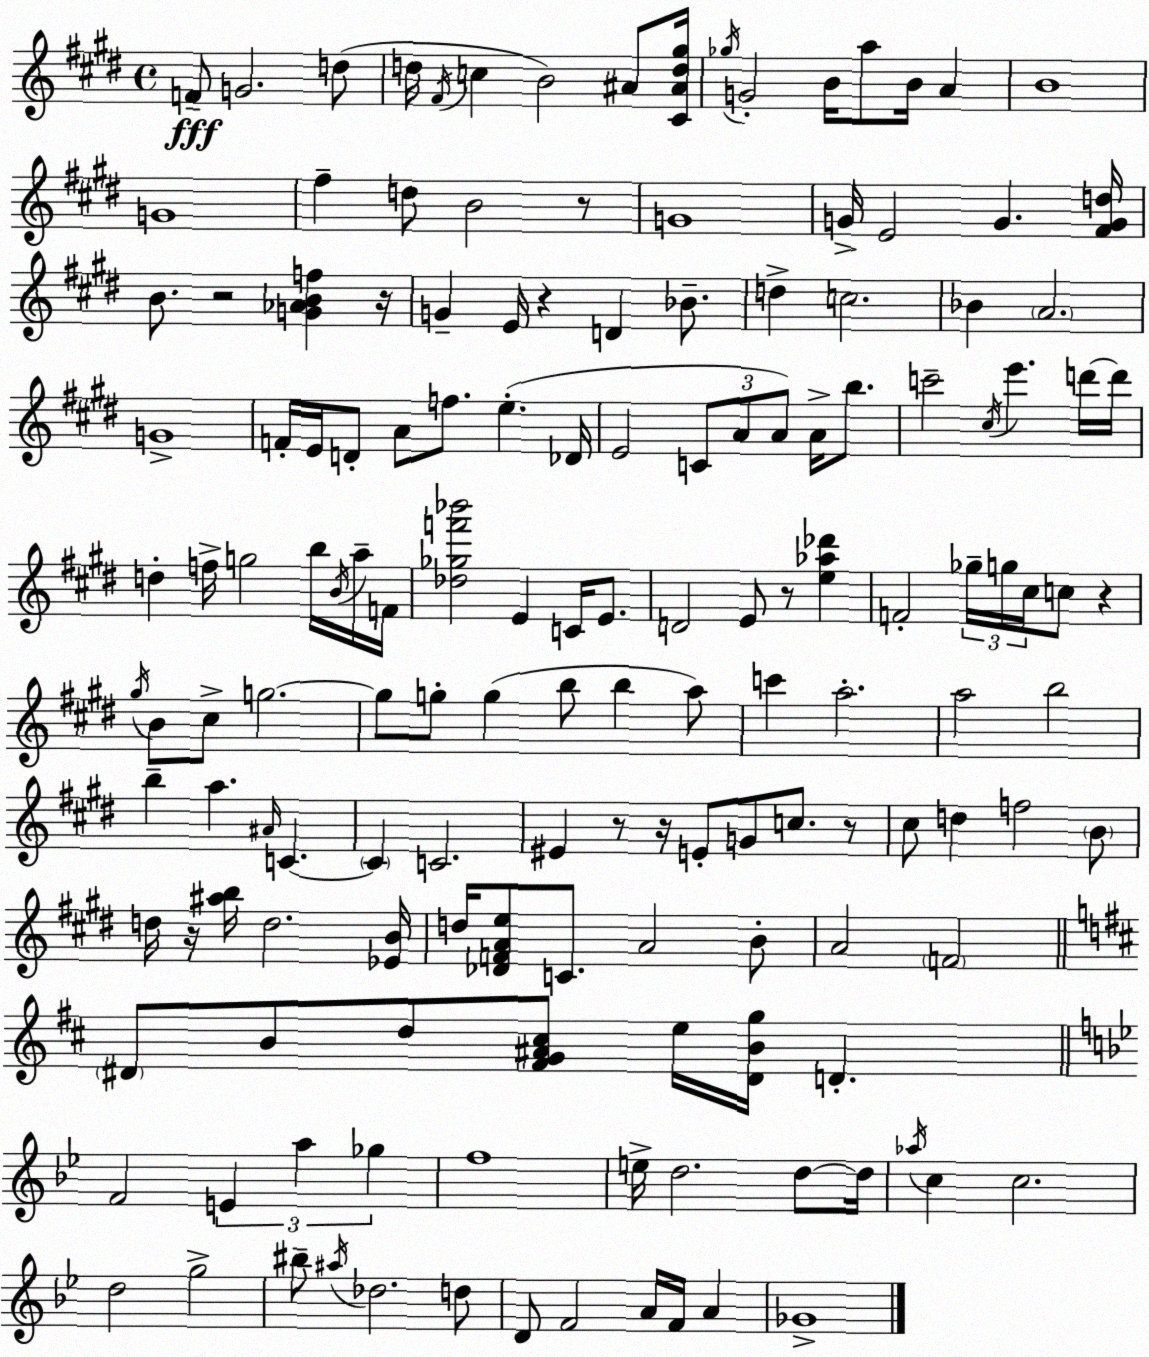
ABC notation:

X:1
T:
M:C
L:1/8
K:E
!fff!!tenuto!=F =G6 (=d | =d/2 {/F/2} =c2 B4) ^A [^C^A=dg]/2 | {/_g/2} .=G4 B/2 a B/2 A2 | B8 |
=G8 | !tenuto!f2 =d B4 z | =G8 | !accent!=G/2 E4 =G3 [F=G=d]/2 |
B3/2 z4 [=G_AB=f]2 z/2 | !tenuto!=G2 E/2 z2 =D2 !tenuto!_B3/2 | !accent!=d2 =c6 | _B2 A6 |
!accent!=G8 | .=F/2 E/2 .=D A =f3/2 (.e3 _D/2 | E4 (3=C A A) !accent!A/2 b3/2 | !tenuto!=c'4 {/^c/2} e'3 =d'/2- =d'/2 |
.=d2 !accent!=f/2 =g4 b/2 {/B/2} !tenuto!a/2 =F/2 | [_d_g=f'_b']4 E2 =C/2 E3/2 | =D4 E z [e_a_d']2 | .=F4 (3!tenuto!_g/2 =g/2 c/2 =c z2 |
{/g/2} B !accent!c =g6- | =g .=g (=g2 b b2 a) | =c'2 .a6 | a4 b4 |
!tenuto!b2 a3 {^A/2} =C3- | =C2 =C6 | ^E2 z z/2 .=E =G =c3/2 z | c =d2 =f4 B |
=d/2 z/2 [^ab]/2 =d6 [_EB]/2 | =d/2 [_D=FAe] =C3/2 A4 .B | A4 =F4 ||
K:D
^D B =d [FG^Ac] e/2 [^DBg]/2 .=D3 ||
K:Gm
F4 (3=E2 a2 _g2 | f8 | !accent!=e/2 d6 d- d/2 | {/_a/2} c2 c6 |
d4 !accent!g4 | !tenuto!^b {/^a/2} _d6 =d | D F4 A/2 F/2 A2 | !accent!_G8 |]